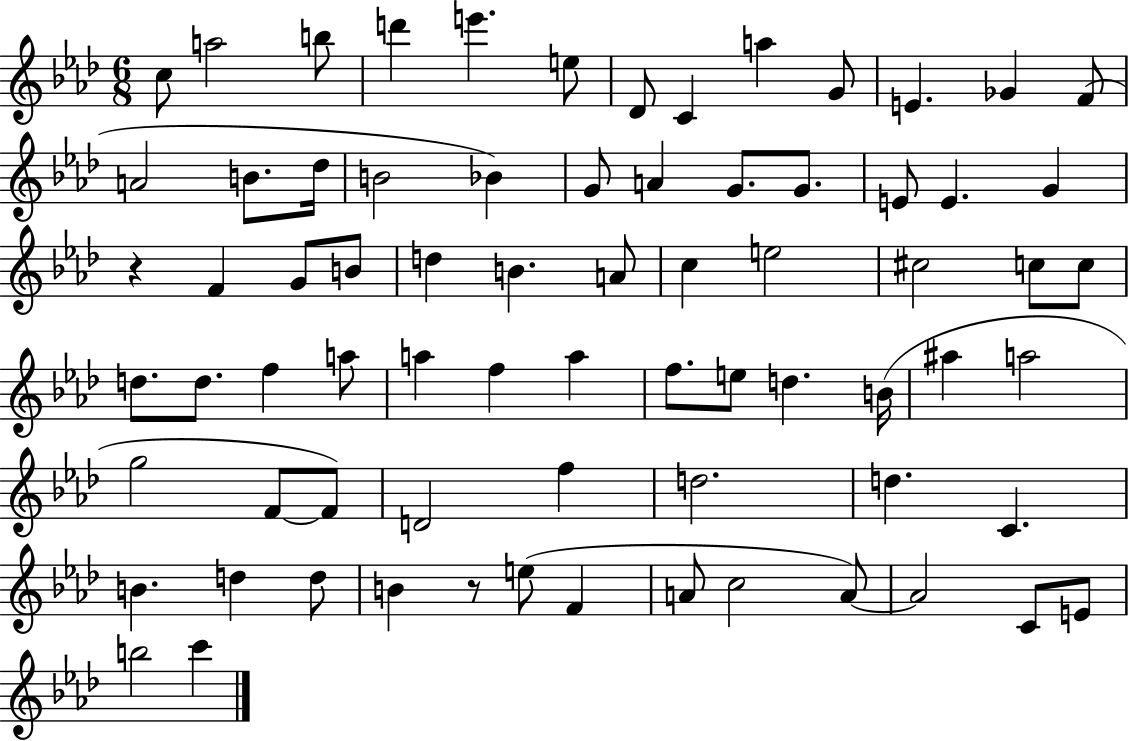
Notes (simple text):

C5/e A5/h B5/e D6/q E6/q. E5/e Db4/e C4/q A5/q G4/e E4/q. Gb4/q F4/e A4/h B4/e. Db5/s B4/h Bb4/q G4/e A4/q G4/e. G4/e. E4/e E4/q. G4/q R/q F4/q G4/e B4/e D5/q B4/q. A4/e C5/q E5/h C#5/h C5/e C5/e D5/e. D5/e. F5/q A5/e A5/q F5/q A5/q F5/e. E5/e D5/q. B4/s A#5/q A5/h G5/h F4/e F4/e D4/h F5/q D5/h. D5/q. C4/q. B4/q. D5/q D5/e B4/q R/e E5/e F4/q A4/e C5/h A4/e A4/h C4/e E4/e B5/h C6/q